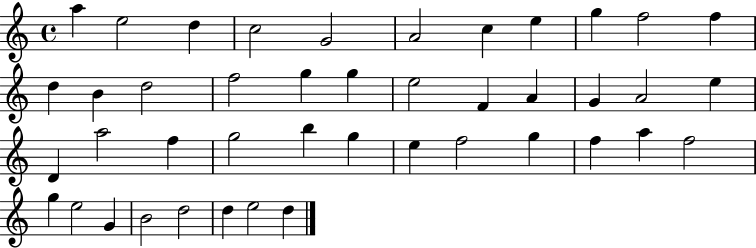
{
  \clef treble
  \time 4/4
  \defaultTimeSignature
  \key c \major
  a''4 e''2 d''4 | c''2 g'2 | a'2 c''4 e''4 | g''4 f''2 f''4 | \break d''4 b'4 d''2 | f''2 g''4 g''4 | e''2 f'4 a'4 | g'4 a'2 e''4 | \break d'4 a''2 f''4 | g''2 b''4 g''4 | e''4 f''2 g''4 | f''4 a''4 f''2 | \break g''4 e''2 g'4 | b'2 d''2 | d''4 e''2 d''4 | \bar "|."
}